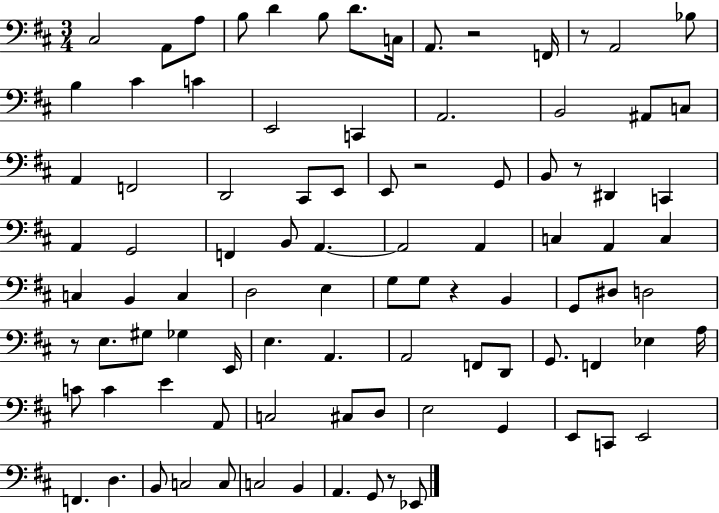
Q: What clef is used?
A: bass